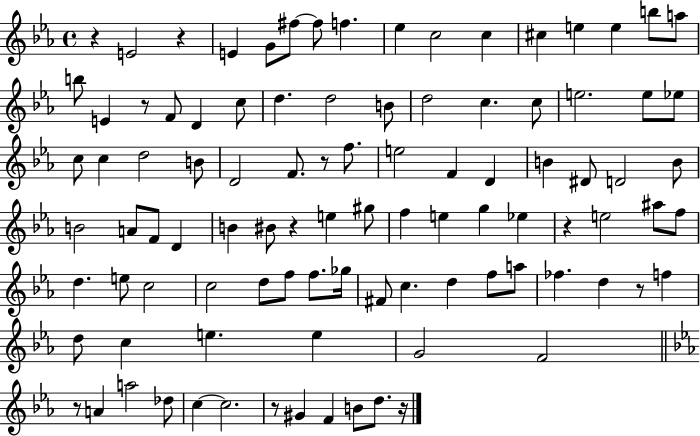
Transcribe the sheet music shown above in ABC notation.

X:1
T:
M:C
L:1/8
K:Eb
z2 =E4 z2 | =E2 G ^f- ^f =f3 | e2 c4 c2 | ^c2 =e2 =e2 =b =a |
=b =E2 z F D2 c | d3 d4 =B | d4 c3 c | =e6 =e _e |
c c2 d4 =B | D4 F3/2 z f3/2 | =e4 F2 D2 | =B2 ^D =D4 =B |
=B4 =A F D2 | =B2 ^B z2 =e2 ^g | f2 =e2 g2 _e2 | z2 =e4 ^a f |
d3 =e c4 | c4 d f f3/2 _g/2 | ^F c3 d2 =f =a | _f3 d2 z =f2 |
d c2 =e3 =e2 | G4 F4 ||
K:Cm
z =A2 =a4 _d | c2- c6 | z ^G2 F2 =B d3/2 z/2 |]